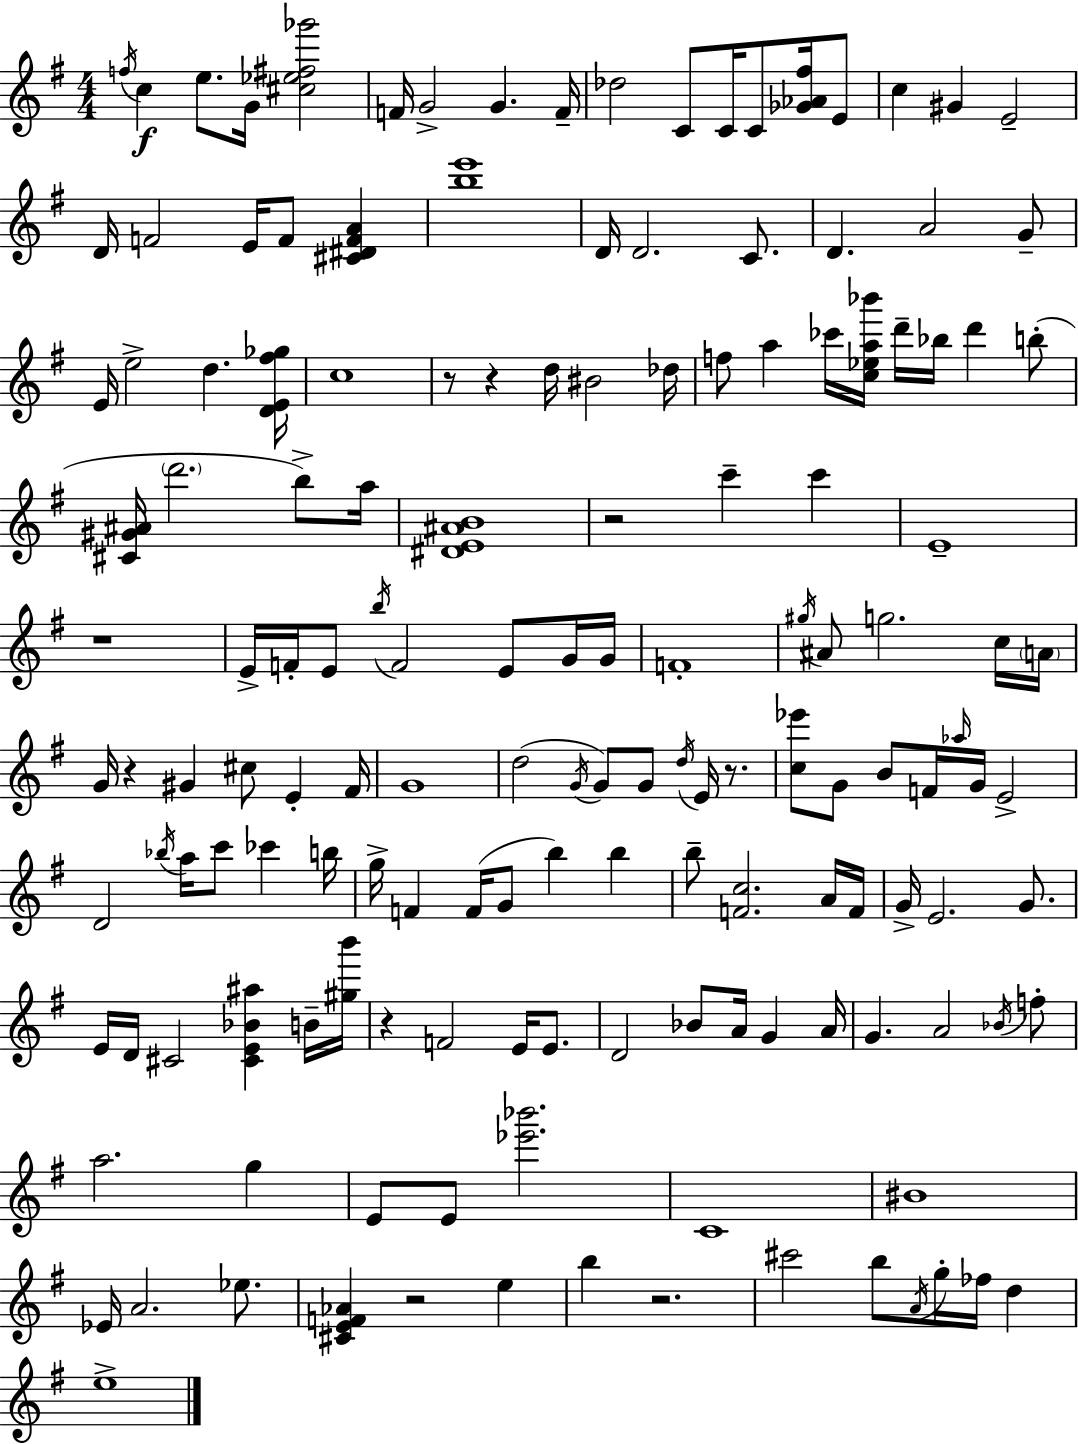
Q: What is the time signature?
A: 4/4